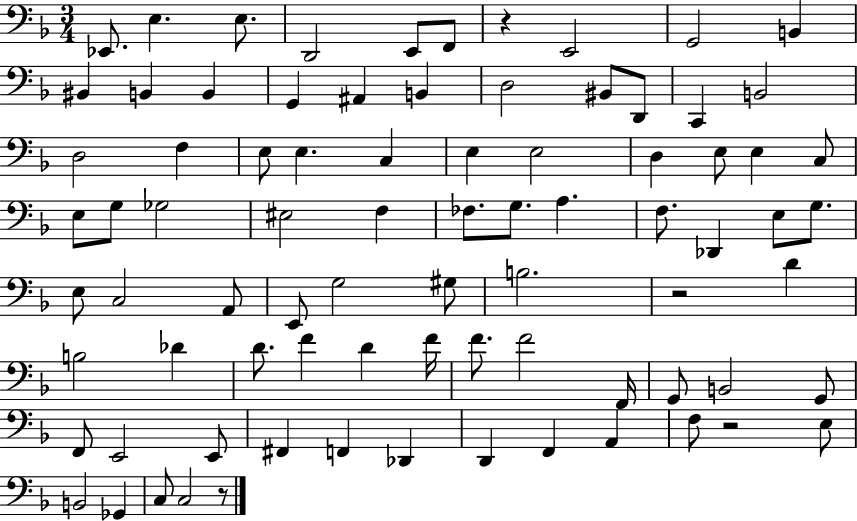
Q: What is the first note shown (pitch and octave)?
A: Eb2